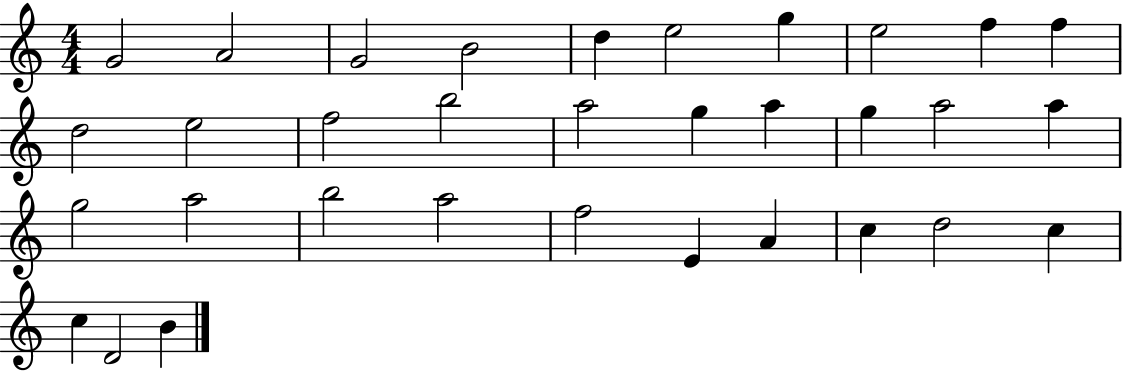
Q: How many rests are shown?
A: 0